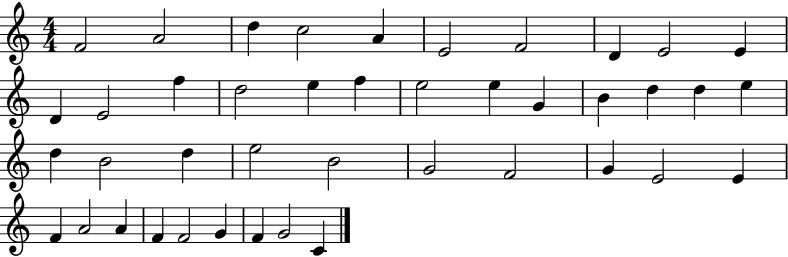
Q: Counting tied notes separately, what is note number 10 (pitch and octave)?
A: E4